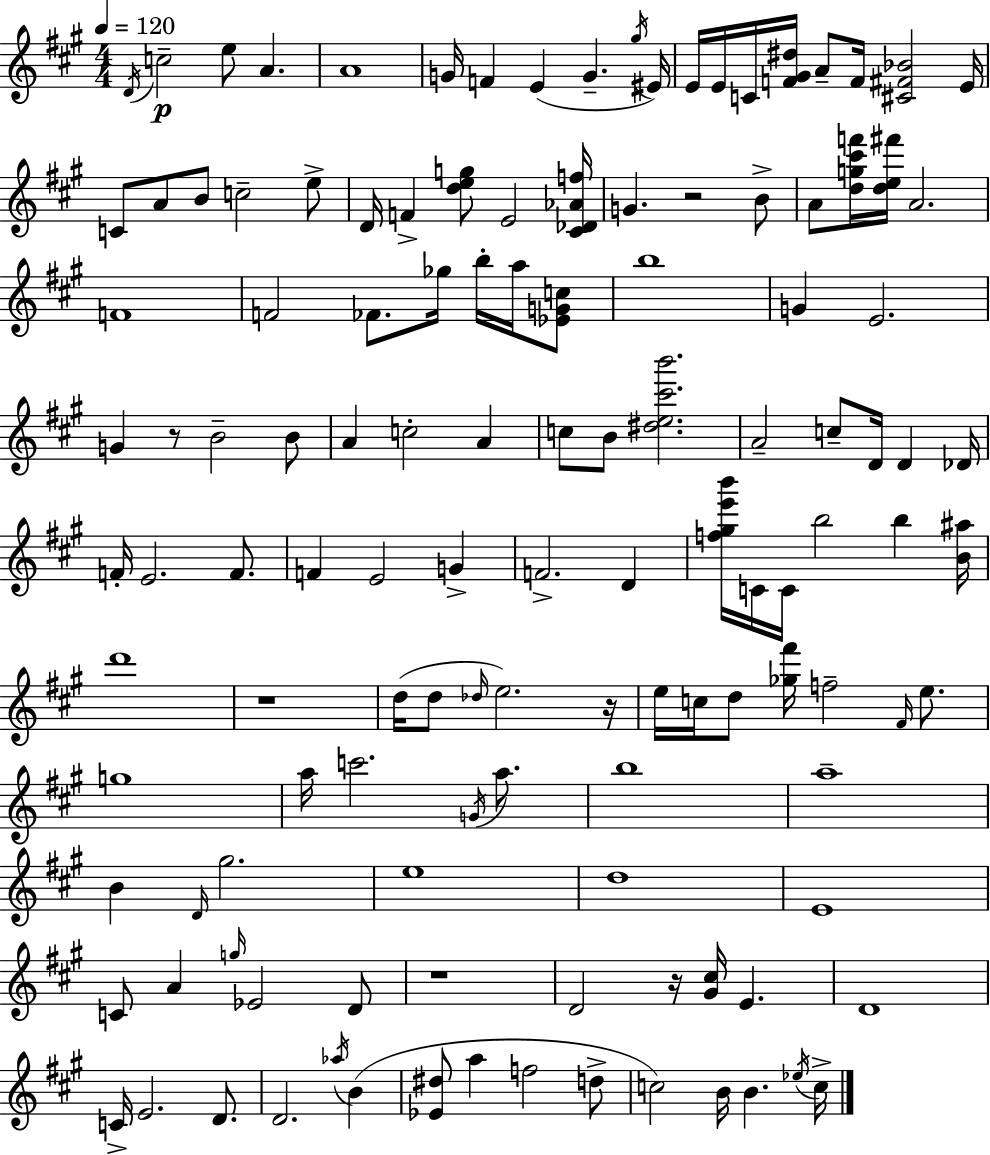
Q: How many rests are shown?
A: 6